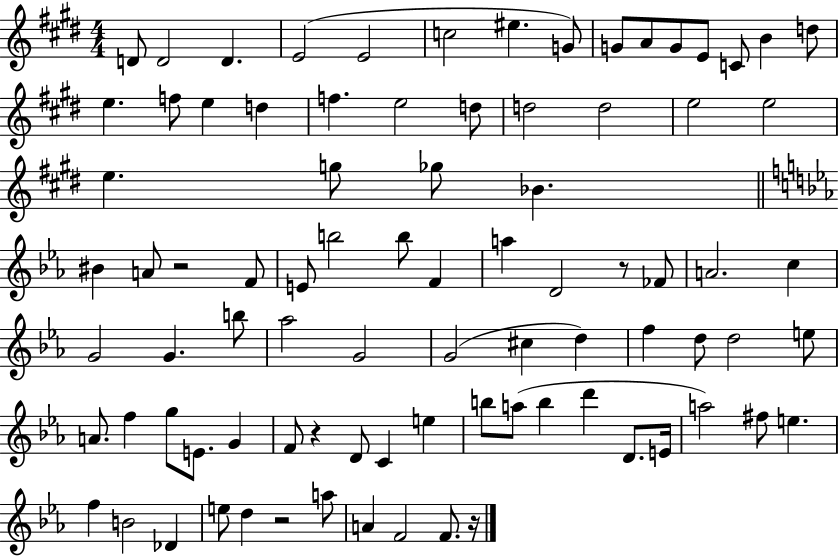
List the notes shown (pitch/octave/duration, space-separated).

D4/e D4/h D4/q. E4/h E4/h C5/h E#5/q. G4/e G4/e A4/e G4/e E4/e C4/e B4/q D5/e E5/q. F5/e E5/q D5/q F5/q. E5/h D5/e D5/h D5/h E5/h E5/h E5/q. G5/e Gb5/e Bb4/q. B#4/q A4/e R/h F4/e E4/e B5/h B5/e F4/q A5/q D4/h R/e Fb4/e A4/h. C5/q G4/h G4/q. B5/e Ab5/h G4/h G4/h C#5/q D5/q F5/q D5/e D5/h E5/e A4/e. F5/q G5/e E4/e. G4/q F4/e R/q D4/e C4/q E5/q B5/e A5/e B5/q D6/q D4/e. E4/s A5/h F#5/e E5/q. F5/q B4/h Db4/q E5/e D5/q R/h A5/e A4/q F4/h F4/e. R/s